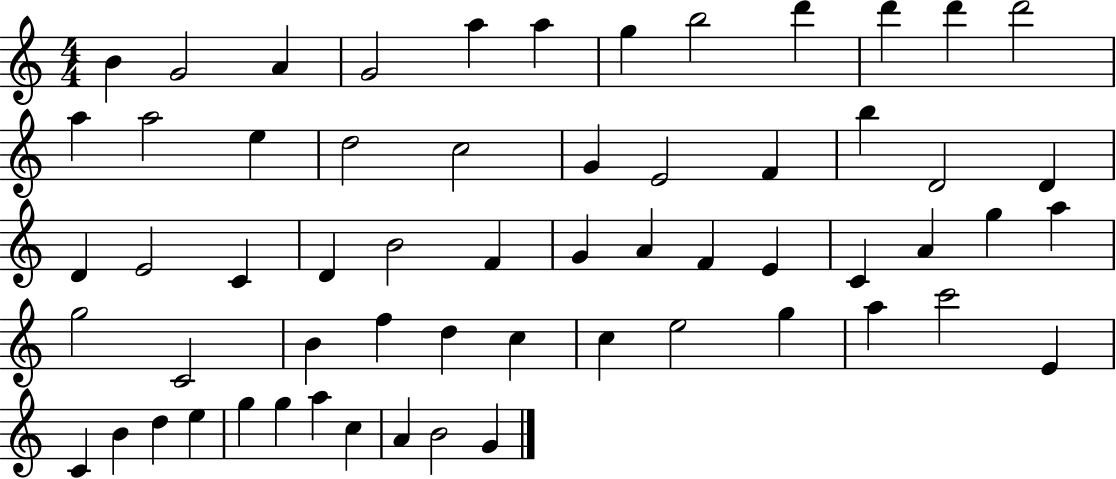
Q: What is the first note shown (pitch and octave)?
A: B4